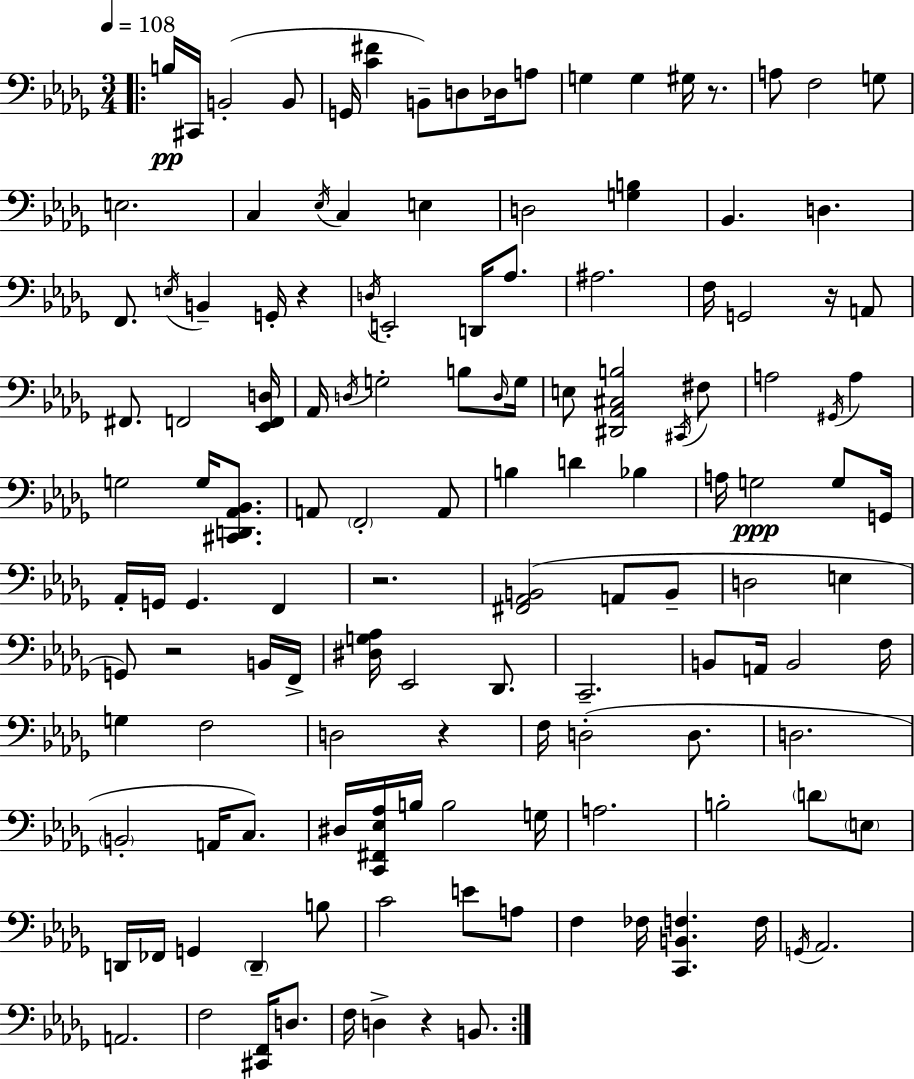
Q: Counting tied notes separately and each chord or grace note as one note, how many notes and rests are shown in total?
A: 133